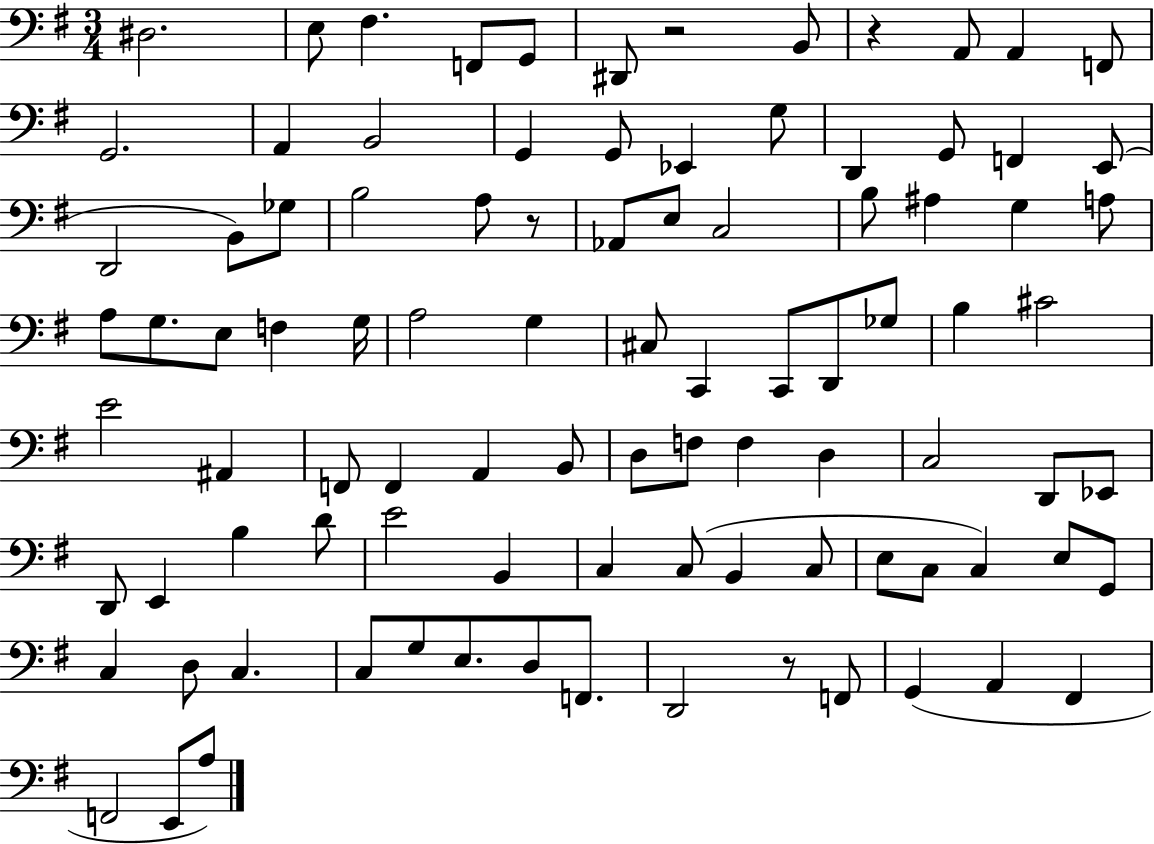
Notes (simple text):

D#3/h. E3/e F#3/q. F2/e G2/e D#2/e R/h B2/e R/q A2/e A2/q F2/e G2/h. A2/q B2/h G2/q G2/e Eb2/q G3/e D2/q G2/e F2/q E2/e D2/h B2/e Gb3/e B3/h A3/e R/e Ab2/e E3/e C3/h B3/e A#3/q G3/q A3/e A3/e G3/e. E3/e F3/q G3/s A3/h G3/q C#3/e C2/q C2/e D2/e Gb3/e B3/q C#4/h E4/h A#2/q F2/e F2/q A2/q B2/e D3/e F3/e F3/q D3/q C3/h D2/e Eb2/e D2/e E2/q B3/q D4/e E4/h B2/q C3/q C3/e B2/q C3/e E3/e C3/e C3/q E3/e G2/e C3/q D3/e C3/q. C3/e G3/e E3/e. D3/e F2/e. D2/h R/e F2/e G2/q A2/q F#2/q F2/h E2/e A3/e